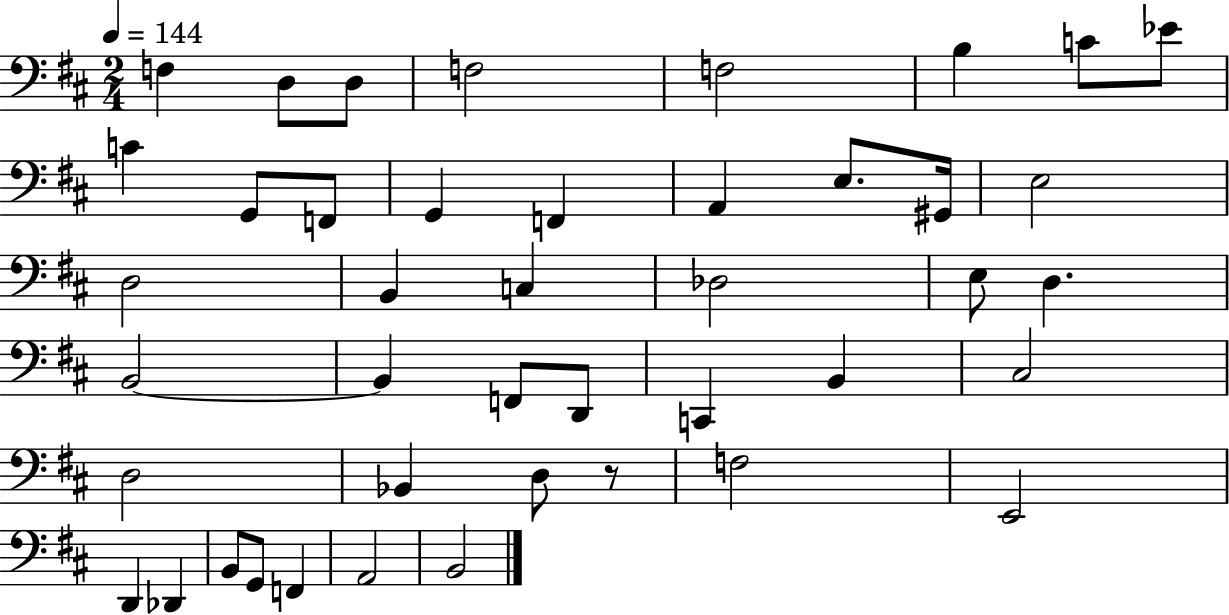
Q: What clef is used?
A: bass